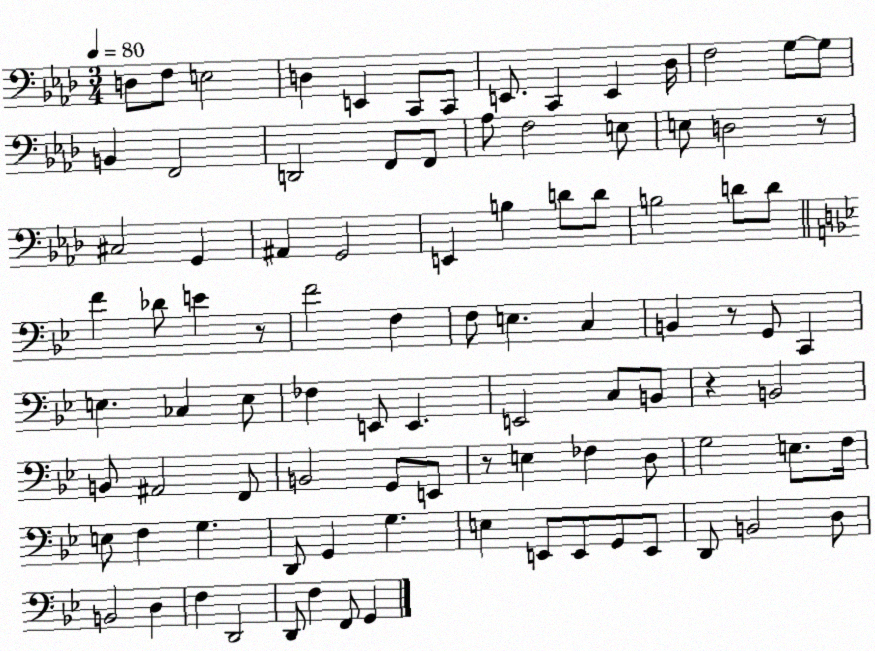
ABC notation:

X:1
T:
M:3/4
L:1/8
Q:1/4=80
K:Ab clef=bass
=D, F, =E,4 | =D,2 =E,,2 C,, C,, | =E,,3/2 C,,2 =E,,2 D,/2 | F,4 G,- G, |
=B,,2 F,,4 | =D,,4 F,, F,, | A, F,4 =E, | =E, =D,4 z |
^C,4 G,,2 | ^A,,2 G,,4 | =E,,2 =B,2 =D =D | =B,4 =D =D ||
K:Bb clef=bass
F2 _D =E2 z | F4 F,2 | F, =E,3 C,2 | =B,,2 z G,, C,,2 |
=E,3 _C,2 =E, | _F,2 =E,, =E,,3 | =E,,4 C, =B,, | z2 =B,,4 |
=B,, ^A,,4 F,, | =B,,4 G,, =E,, | z =E,2 _F,2 D, | G,4 =E,3/2 F,/2 |
=E, F,2 G,3 | D,, G,,2 G,3 | =E,2 =E,, =E,, G,, =E,, | D,, =B,,4 D, |
=B,,4 D,2 | F,2 D,,4 | D,, F,2 F,, G,,2 |]